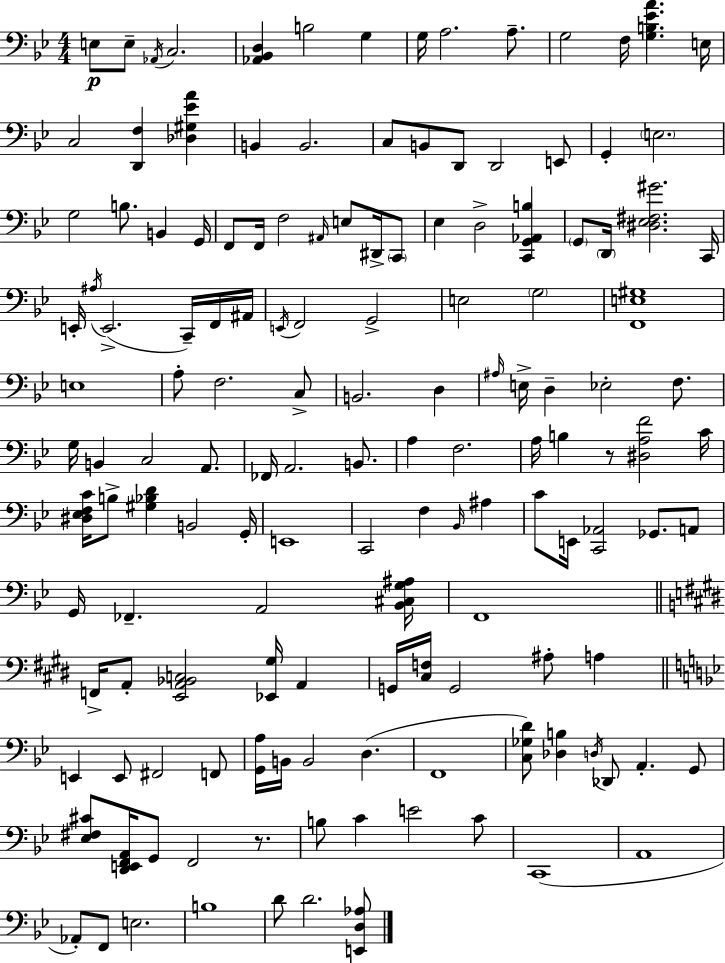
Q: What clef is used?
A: bass